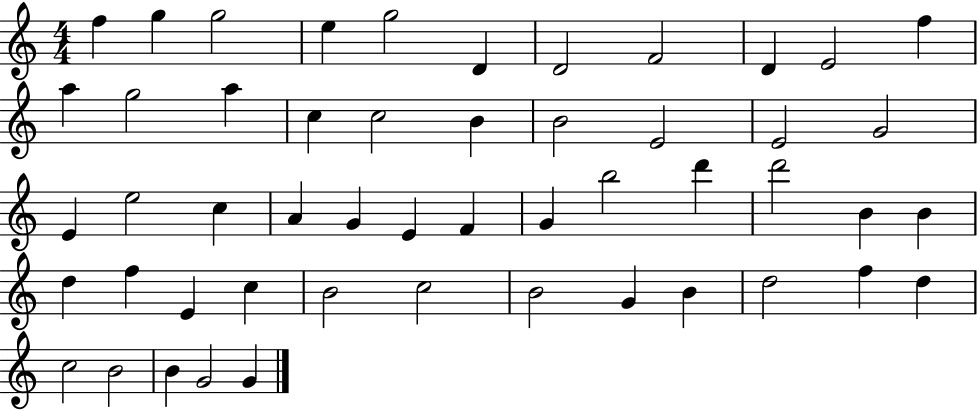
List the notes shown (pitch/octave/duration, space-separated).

F5/q G5/q G5/h E5/q G5/h D4/q D4/h F4/h D4/q E4/h F5/q A5/q G5/h A5/q C5/q C5/h B4/q B4/h E4/h E4/h G4/h E4/q E5/h C5/q A4/q G4/q E4/q F4/q G4/q B5/h D6/q D6/h B4/q B4/q D5/q F5/q E4/q C5/q B4/h C5/h B4/h G4/q B4/q D5/h F5/q D5/q C5/h B4/h B4/q G4/h G4/q